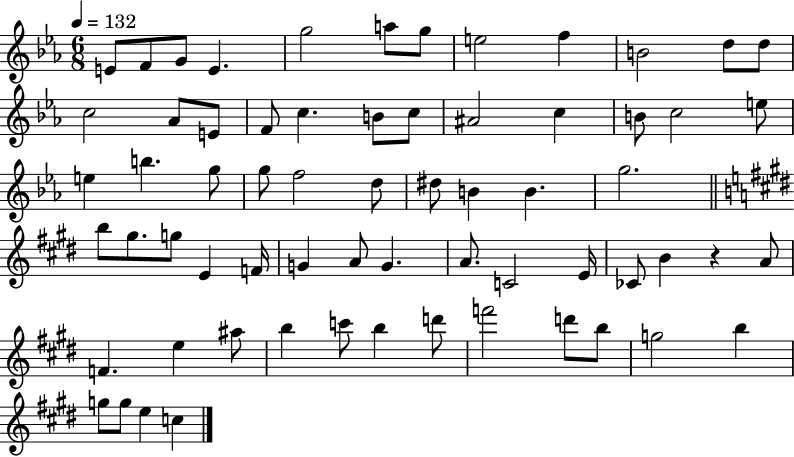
{
  \clef treble
  \numericTimeSignature
  \time 6/8
  \key ees \major
  \tempo 4 = 132
  e'8 f'8 g'8 e'4. | g''2 a''8 g''8 | e''2 f''4 | b'2 d''8 d''8 | \break c''2 aes'8 e'8 | f'8 c''4. b'8 c''8 | ais'2 c''4 | b'8 c''2 e''8 | \break e''4 b''4. g''8 | g''8 f''2 d''8 | dis''8 b'4 b'4. | g''2. | \break \bar "||" \break \key e \major b''8 gis''8. g''8 e'4 f'16 | g'4 a'8 g'4. | a'8. c'2 e'16 | ces'8 b'4 r4 a'8 | \break f'4. e''4 ais''8 | b''4 c'''8 b''4 d'''8 | f'''2 d'''8 b''8 | g''2 b''4 | \break g''8 g''8 e''4 c''4 | \bar "|."
}